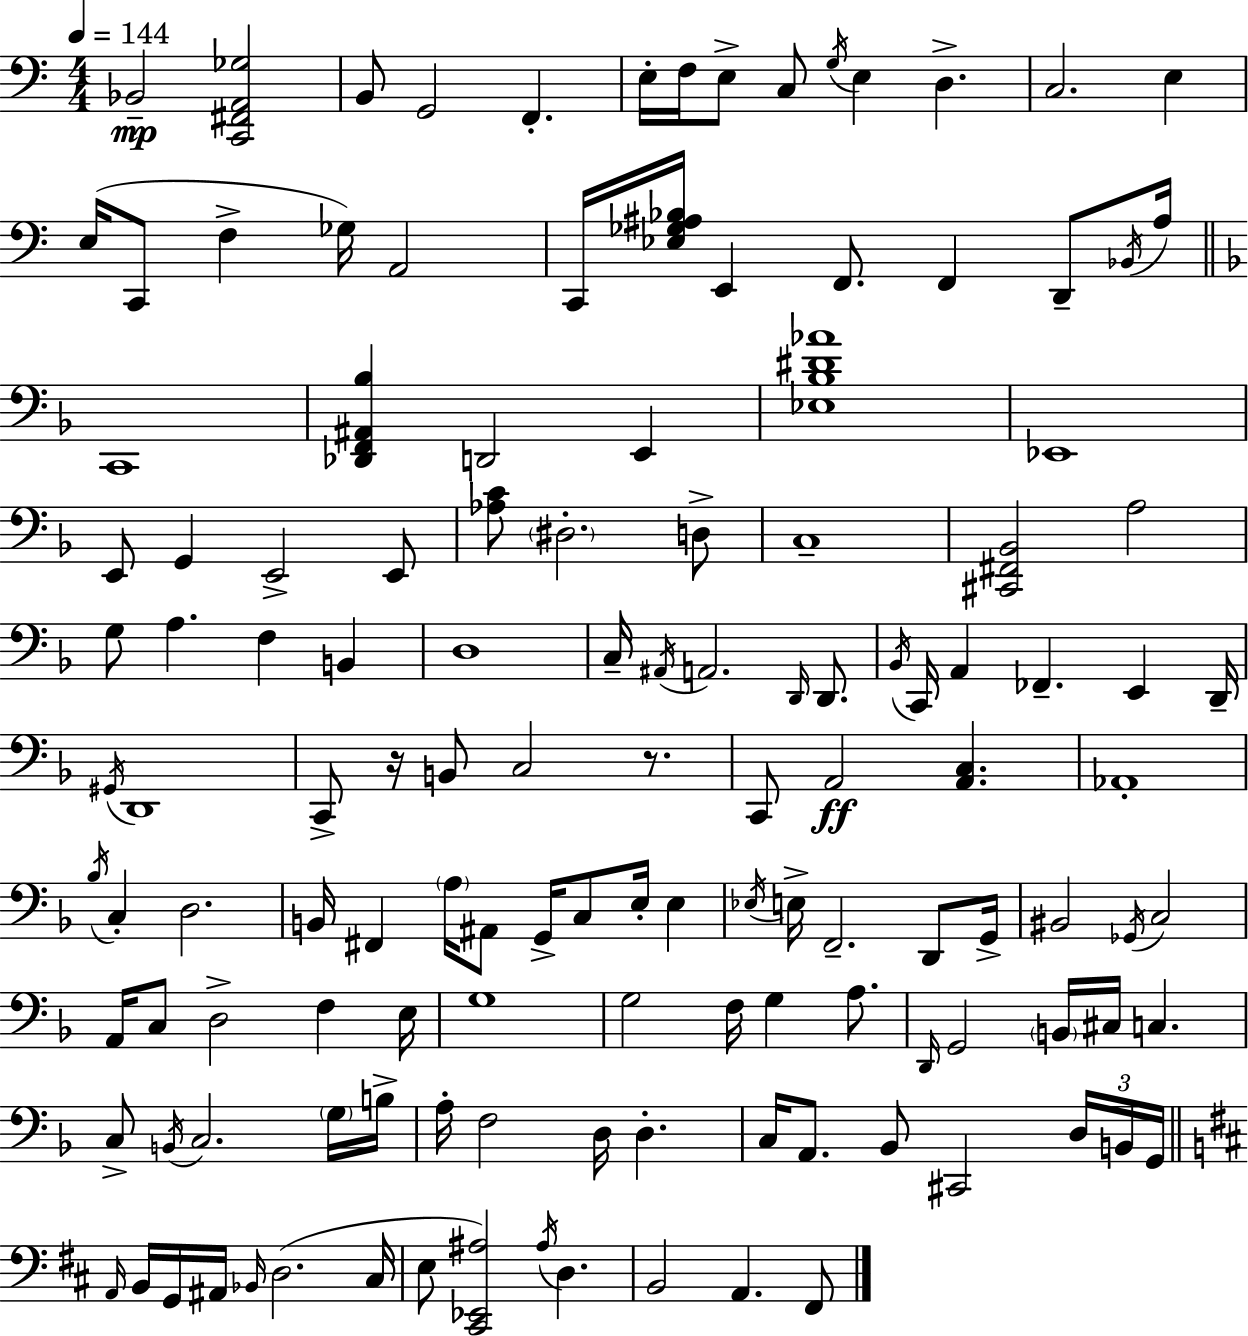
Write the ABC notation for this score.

X:1
T:
M:4/4
L:1/8
Q:1/4=144
K:Am clef=bass
!mp!!tenuto!_B,,4 [C,,^F,,A,,_G,]4 | B,, G,,4 .F,,3 | .E,/2 F,/2 !accent!E, C, {/G,/2} E,2 !accent!D,3 | C,6 E,2 |
(E,/2 C,, !accent!F,2 _G,/2) A,,4 | C,,/2 [_E,_G,^A,_B,]/2 =E,,2 F,,3/2 F,,2 !tenuto!D,, {/_B,,/2} ^A,/2 ||
K:F clef=bass
C,,8 | [_D,,F,,^A,,B,]2 =D,,4 E,,2 | [_E,B,^D_A]8 | _E,,8 |
E,, G,,2 !accent!E,,4 E,, | [_A,C] .^D,6 !accent!=D, | !tenuto!C,8 | [^C,,^F,,B,,]4 A,4 |
G, A,3 F,2 =B,,2 | D,8 | !tenuto!C,/2 {/^A,,/2} =A,,6 {D,,/2} D,,3/2 | {/B,,/2} C,,/2 A,,2 !tenuto!_F,,3 E,,2 !tenuto!D,,/2 |
{/^G,,/2} D,,8 | !accent!C,, z/2 =B,, C,4 z3/2 | C,, !ff!A,,4 [A,,C,]3 | ._A,,8 |
{/B,/2} .C,2 D,6 | =B,,/2 ^F,,2 A,/2 ^A,, !accent!G,,/2 C, .E,/2 E,2 | {/_E,/2} !accent!=E,/2 !tenuto!F,,6 D,, !accent!G,,/2 | ^B,,4 {/_G,,/2} C,4 |
A,,/2 C, !accent!D,4 F,2 E,/2 | G,8 | G,4 F,/2 G,2 A,3/2 | {D,,/2} G,,4 =B,,/2 ^C,/2 =C,3 |
!accent!C, {/=B,,/2} C,6 G,/2 !accent!=B,/2 | .A,/2 F,4 D,/2 .D,3 | C,/2 A,,3/2 B,, ^C,,4 (3D,/2 =B,,/2 G,,/2 ||
K:D clef=bass
{A,,/2} B,,/2 G,,/2 ^A,,/2 {_B,,/2} (D,6 C,/2 | E, [C,,_E,,^A,]4) {/^A,/2} D,3 | B,,4 A,,3 F,, |]